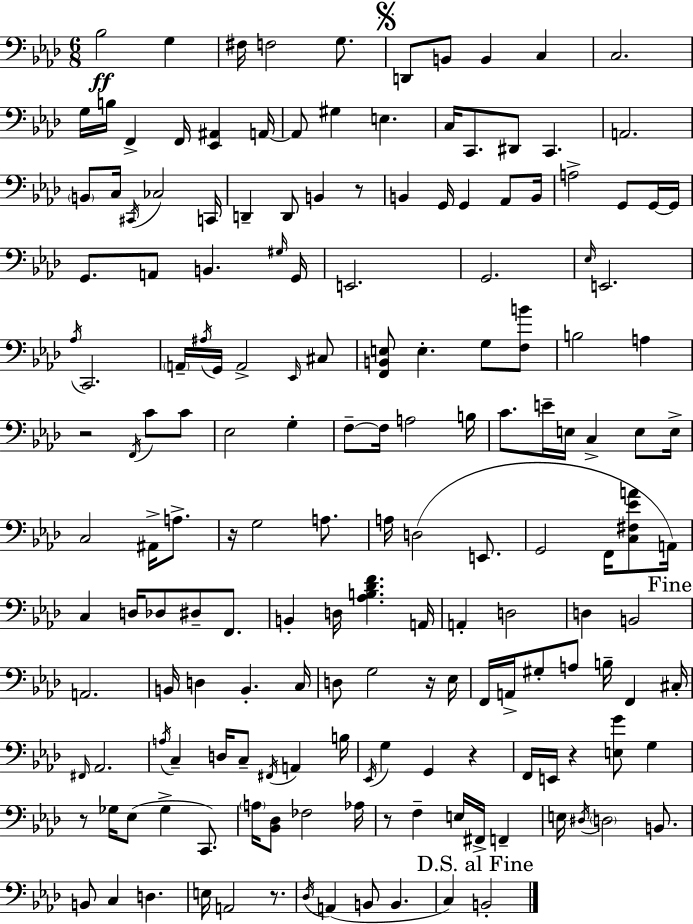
{
  \clef bass
  \numericTimeSignature
  \time 6/8
  \key aes \major
  bes2\ff g4 | fis16 f2 g8. | \mark \markup { \musicglyph "scripts.segno" } d,8 b,8 b,4 c4 | c2. | \break g16 b16 f,4-> f,16 <ees, ais,>4 a,16~ | a,8 gis4 e4. | c16 c,8. dis,8 c,4. | a,2. | \break \parenthesize b,8 c16 \acciaccatura { cis,16 } ces2 c,16 | d,4-- d,8 b,4 r8 | b,4 g,16 g,4 aes,8 b,16 | a2-> g,8 g,16~ g,16 | \break g,8. a,8 b,4. \grace { gis16 } g,16 | e,2. | g,2. | \grace { ees16 } e,2. | \break \acciaccatura { aes16 } c,2. | \parenthesize a,16-- \acciaccatura { ais16 } g,16 a,2-> \grace { ees,16 } cis8 | <f, b, e>8 e4.-. g8 <f b'>8 | b2 a4 | \break r2 \acciaccatura { f,16 } c'8 c'8 | ees2 g4-. | f8--~ f16 a2 b16 | c'8. e'16-- e16 c4-> e8 e16-> | \break c2 ais,16-> a8.-> | r16 g2 a8. | a16 d2( e,8. | g,2 f,16 <c fis ees' a'>8 a,16) | \break c4 d16 des8 dis8-- f,8. | b,4-. d16 <aes b des' f'>4. a,16 | a,4-. d2 | d4 b,2 | \break \once \override Score.RehearsalMark.break-visibility = #begin-of-line-invisible \once \override Score.RehearsalMark.self-alignment-X = #RIGHT \mark "Fine" a,2. | b,16 d4 b,4.-. c16 | d8 g2 r16 ees16 | f,16 a,16-> gis8-. a8 b16-- f,4 cis16-. | \break \grace { fis,16 } aes,2. | \acciaccatura { a16 } c4-- d16 c8-- \acciaccatura { fis,16 } a,4 b16 | \acciaccatura { ees,16 } g4 g,4 r4 | f,16 e,16 r4 <e g'>8 g4 | \break r8 ges16 ees8( ges4-> c,8.) | \parenthesize a16 <bes, des>8 fes2 aes16 | r8 f4-- e16 fis,16-> f,4-- | e16 \acciaccatura { dis16 } \parenthesize d2 b,8. | \break b,8 c4 d4. | e16 a,2 r8. | \acciaccatura { des16 } a,4( b,8 b,4. | c4) b,2-. | \break \once \override Score.RehearsalMark.break-visibility = #begin-of-line-invisible \once \override Score.RehearsalMark.self-alignment-X = #RIGHT \mark "D.S. al Fine" \bar "|."
}